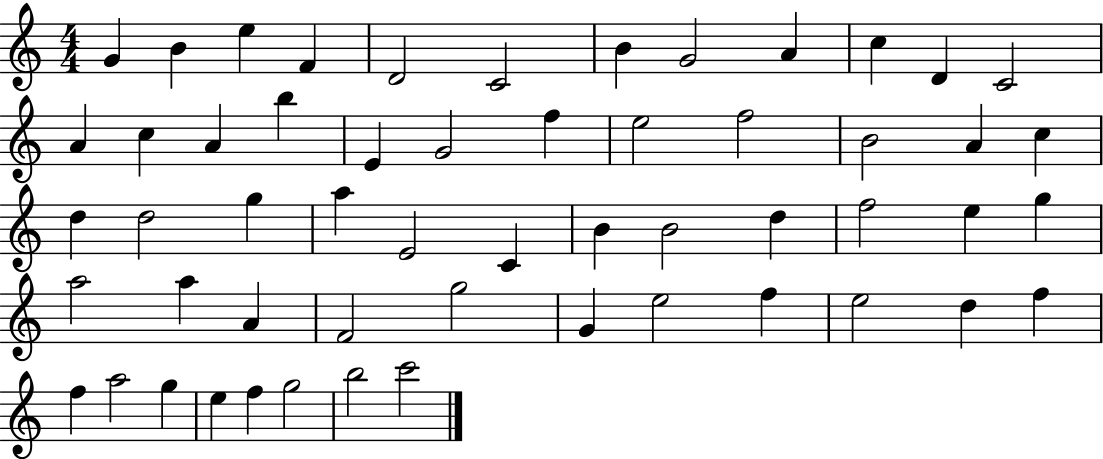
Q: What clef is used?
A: treble